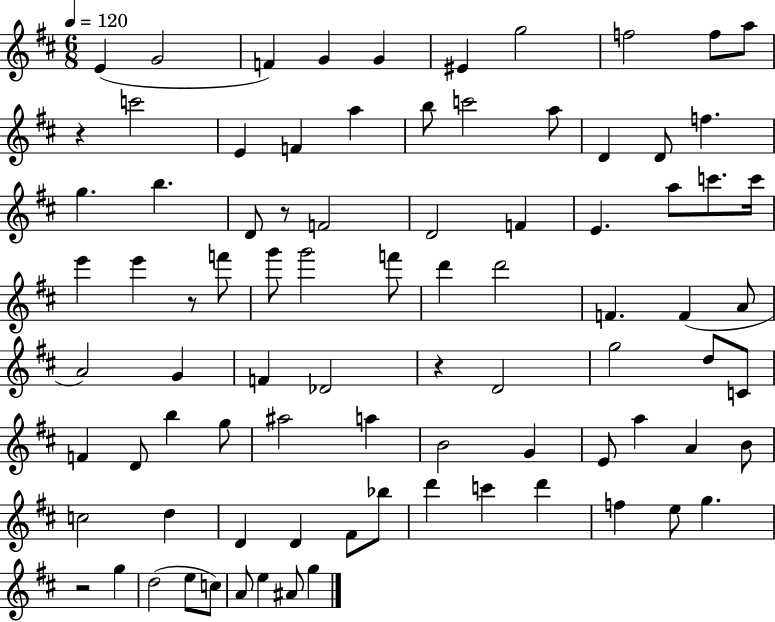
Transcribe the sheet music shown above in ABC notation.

X:1
T:
M:6/8
L:1/8
Q:1/4=120
K:D
(E2 G4 | =F2) G2 G2 | ^E2 g4 | =f4 =f a |
z2 =c'4 | E2 =F2 a2 | b =c'4 a | D2 D =f3 |
g3 b3 | D z =F4 | D4 =F2 | E3 a =c'3/2 =c'/2 |
e'2 e'2 z =f' | g' g'4 =f' | d'2 d'4 | =F3 (=F2 A |
A4) G2 | =F2 _D4 | z2 D4 | g4 d =C |
=F2 D b2 g | ^a4 =a2 | B4 G2 | E a2 A2 B |
=c4 d2 | D2 D2 F _b | d'2 =c'2 d'2 | =f2 e g3 |
z4 g2 | (d4 e =c) | A e2 ^A g2 |]